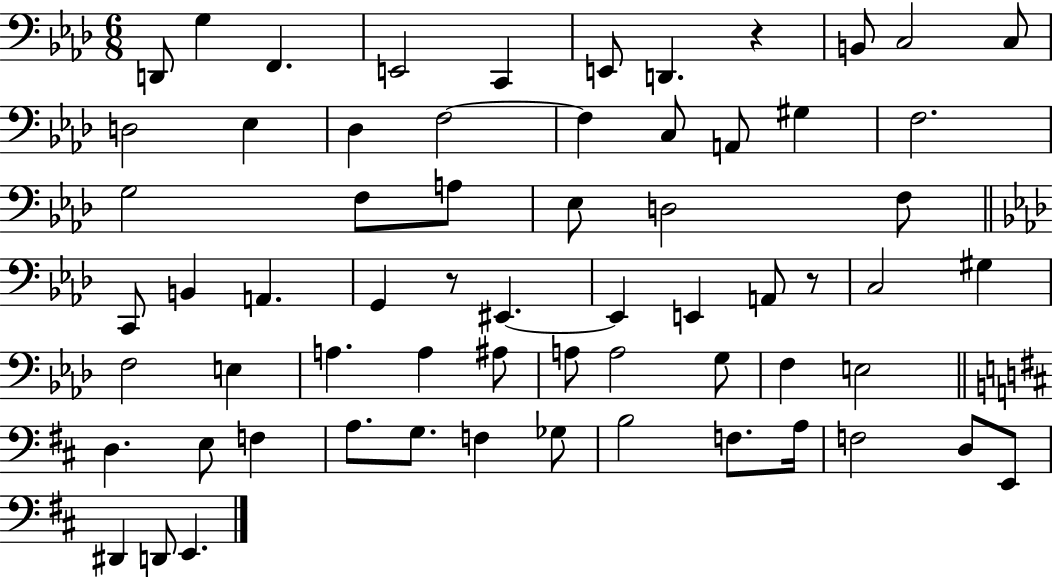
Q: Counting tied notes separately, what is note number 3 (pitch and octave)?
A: F2